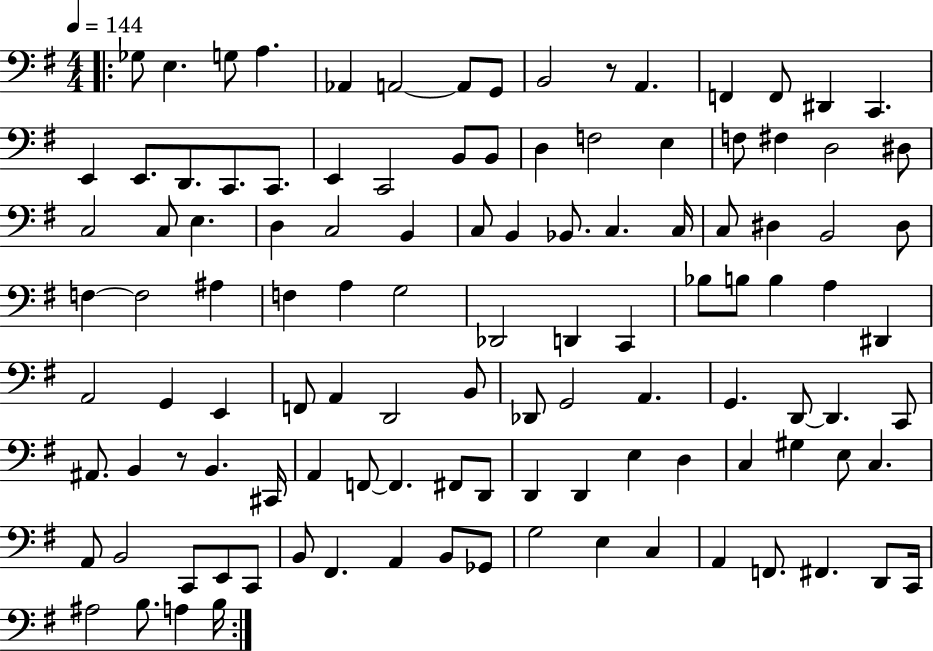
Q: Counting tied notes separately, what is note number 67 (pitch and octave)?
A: Db2